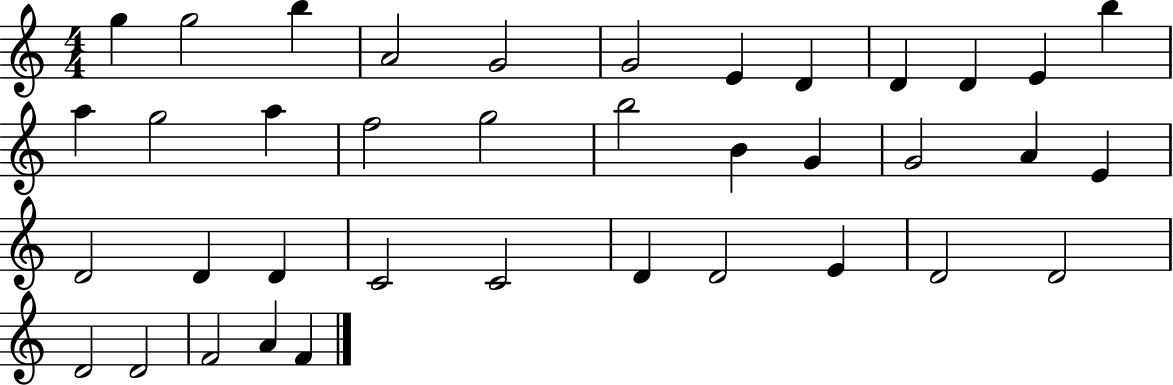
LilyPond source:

{
  \clef treble
  \numericTimeSignature
  \time 4/4
  \key c \major
  g''4 g''2 b''4 | a'2 g'2 | g'2 e'4 d'4 | d'4 d'4 e'4 b''4 | \break a''4 g''2 a''4 | f''2 g''2 | b''2 b'4 g'4 | g'2 a'4 e'4 | \break d'2 d'4 d'4 | c'2 c'2 | d'4 d'2 e'4 | d'2 d'2 | \break d'2 d'2 | f'2 a'4 f'4 | \bar "|."
}